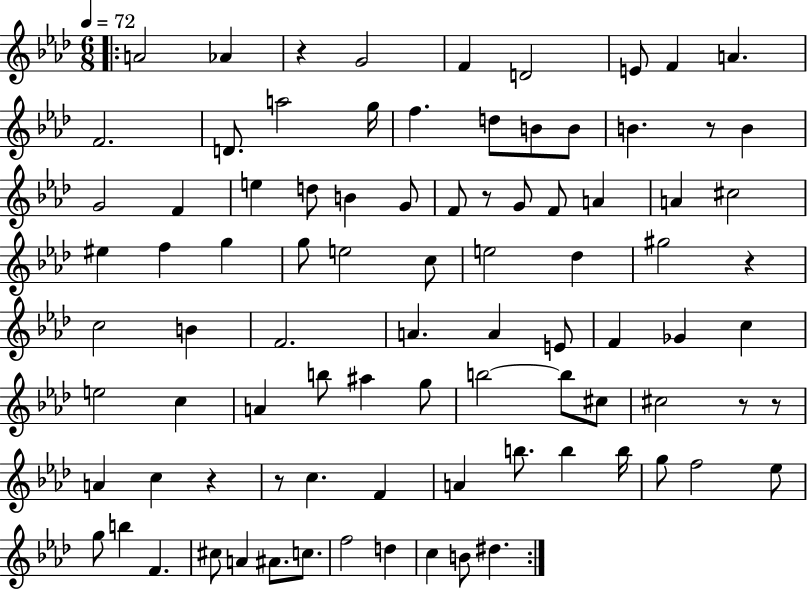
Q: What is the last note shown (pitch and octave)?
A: D#5